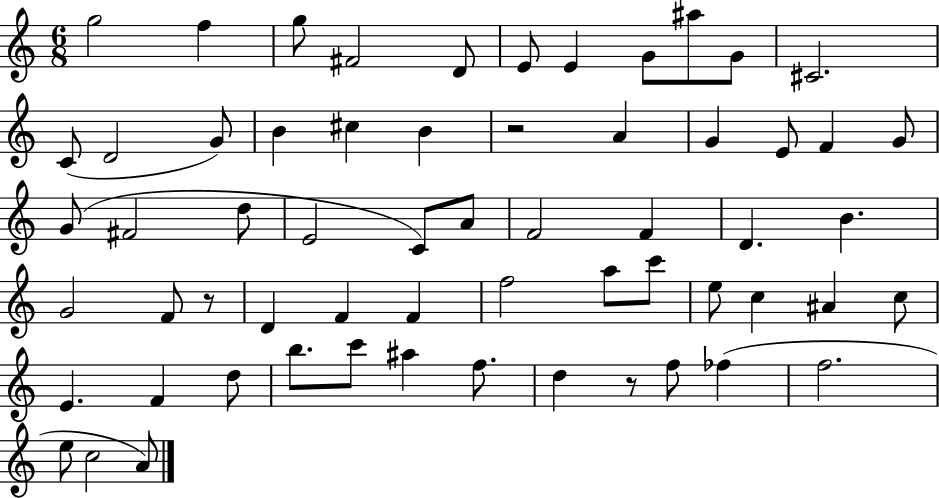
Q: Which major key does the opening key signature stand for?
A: C major